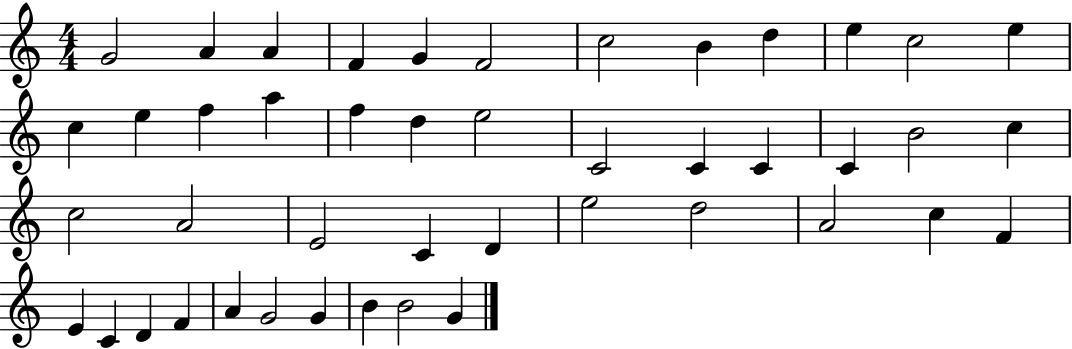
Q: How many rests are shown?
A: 0